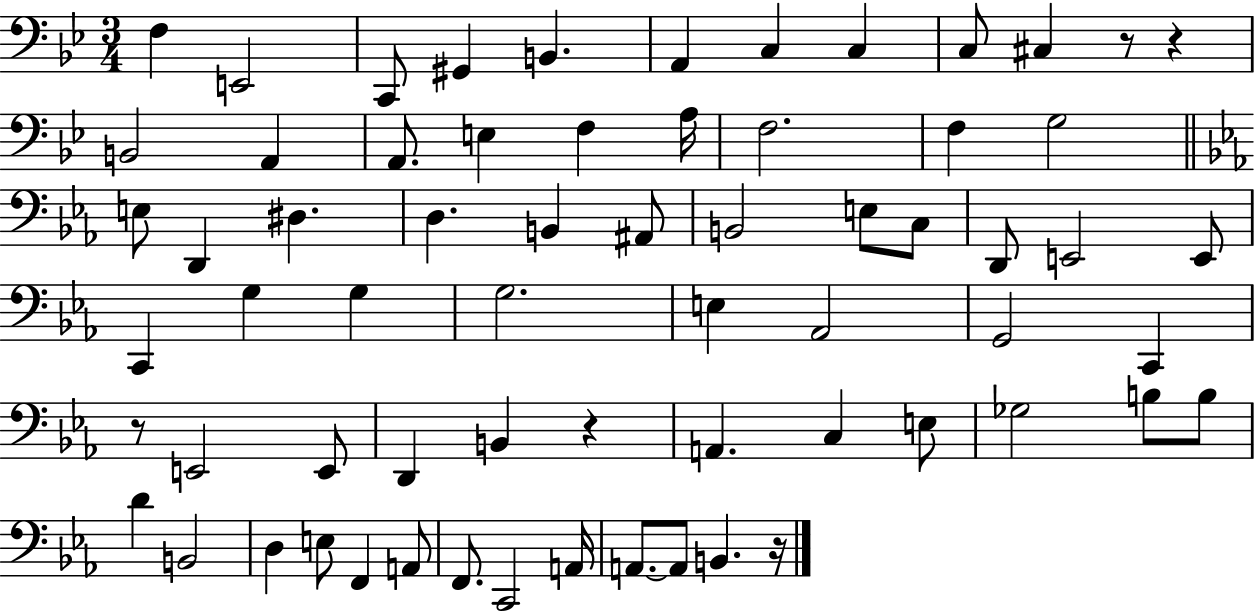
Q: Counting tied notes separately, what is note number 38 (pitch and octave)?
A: G2